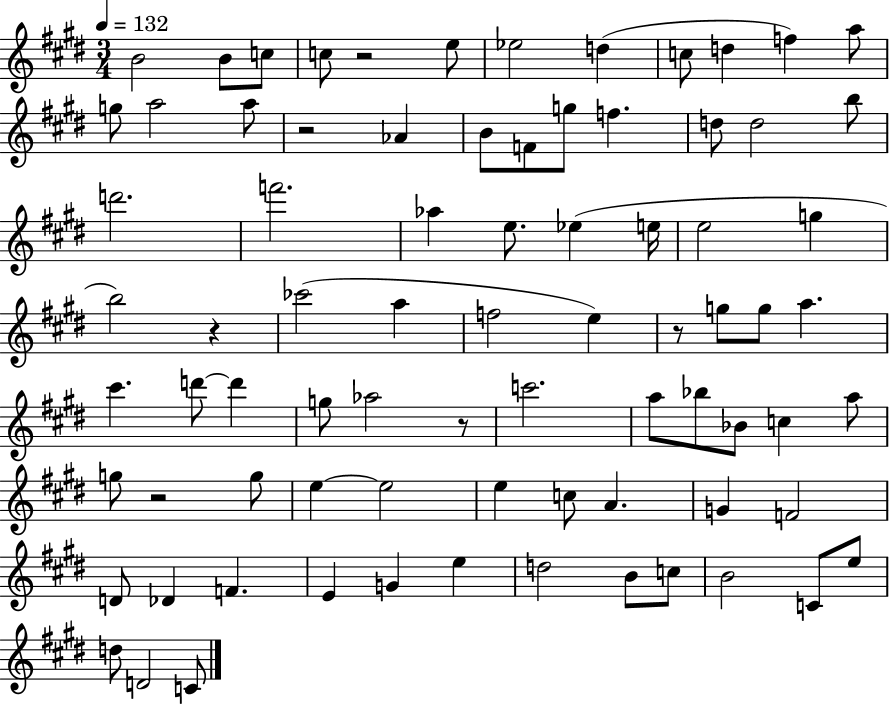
{
  \clef treble
  \numericTimeSignature
  \time 3/4
  \key e \major
  \tempo 4 = 132
  b'2 b'8 c''8 | c''8 r2 e''8 | ees''2 d''4( | c''8 d''4 f''4) a''8 | \break g''8 a''2 a''8 | r2 aes'4 | b'8 f'8 g''8 f''4. | d''8 d''2 b''8 | \break d'''2. | f'''2. | aes''4 e''8. ees''4( e''16 | e''2 g''4 | \break b''2) r4 | ces'''2( a''4 | f''2 e''4) | r8 g''8 g''8 a''4. | \break cis'''4. d'''8~ d'''4 | g''8 aes''2 r8 | c'''2. | a''8 bes''8 bes'8 c''4 a''8 | \break g''8 r2 g''8 | e''4~ e''2 | e''4 c''8 a'4. | g'4 f'2 | \break d'8 des'4 f'4. | e'4 g'4 e''4 | d''2 b'8 c''8 | b'2 c'8 e''8 | \break d''8 d'2 c'8 | \bar "|."
}